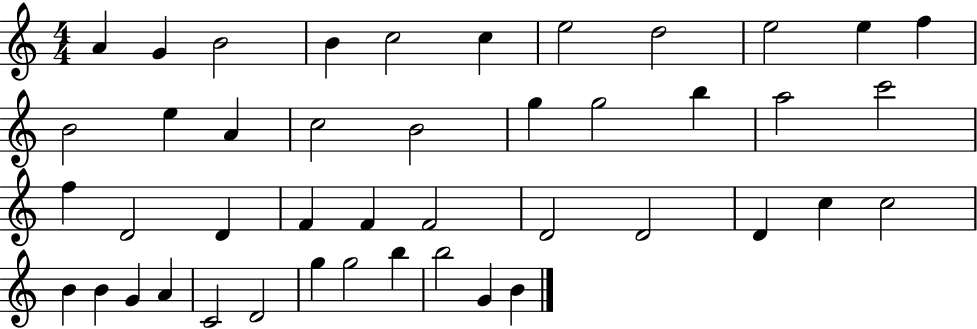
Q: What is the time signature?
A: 4/4